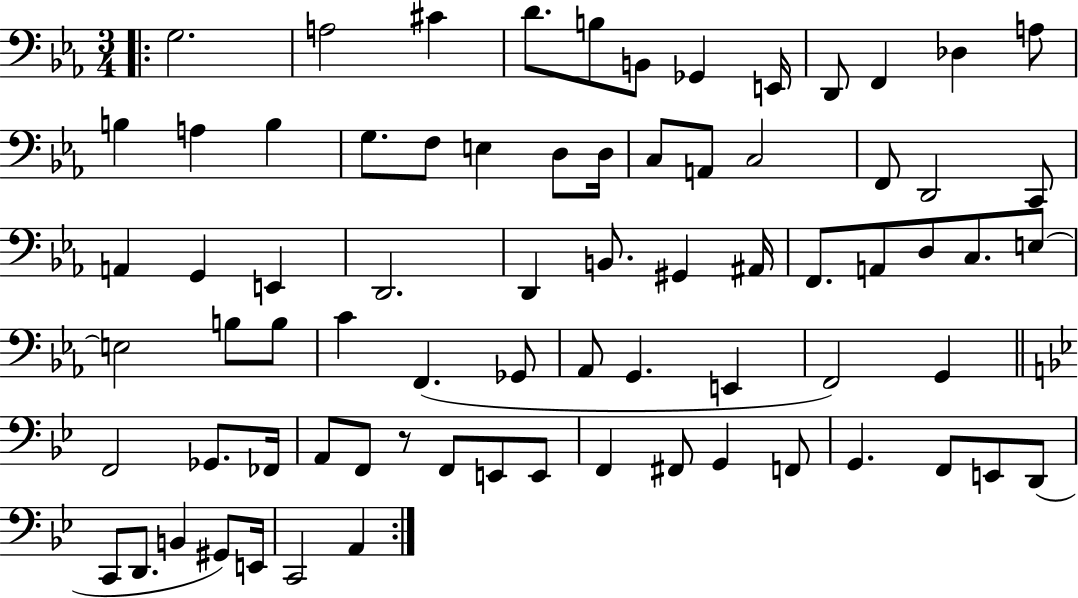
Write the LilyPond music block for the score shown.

{
  \clef bass
  \numericTimeSignature
  \time 3/4
  \key ees \major
  \repeat volta 2 { \bar ".|:" g2. | a2 cis'4 | d'8. b8 b,8 ges,4 e,16 | d,8 f,4 des4 a8 | \break b4 a4 b4 | g8. f8 e4 d8 d16 | c8 a,8 c2 | f,8 d,2 c,8 | \break a,4 g,4 e,4 | d,2. | d,4 b,8. gis,4 ais,16 | f,8. a,8 d8 c8. e8~ | \break e2 b8 b8 | c'4 f,4.( ges,8 | aes,8 g,4. e,4 | f,2) g,4 | \break \bar "||" \break \key bes \major f,2 ges,8. fes,16 | a,8 f,8 r8 f,8 e,8 e,8 | f,4 fis,8 g,4 f,8 | g,4. f,8 e,8 d,8( | \break c,8 d,8. b,4 gis,8) e,16 | c,2 a,4 | }
}